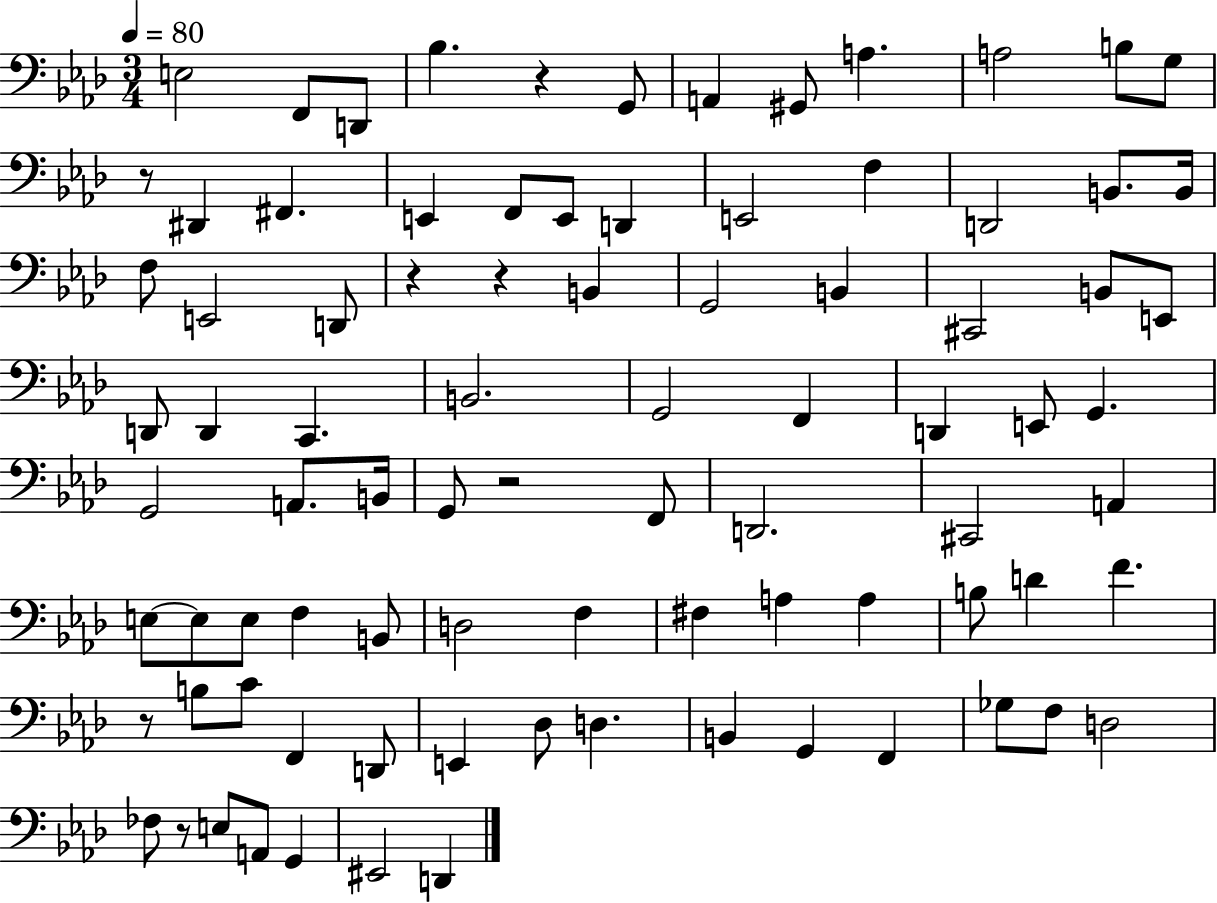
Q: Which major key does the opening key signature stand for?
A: Ab major